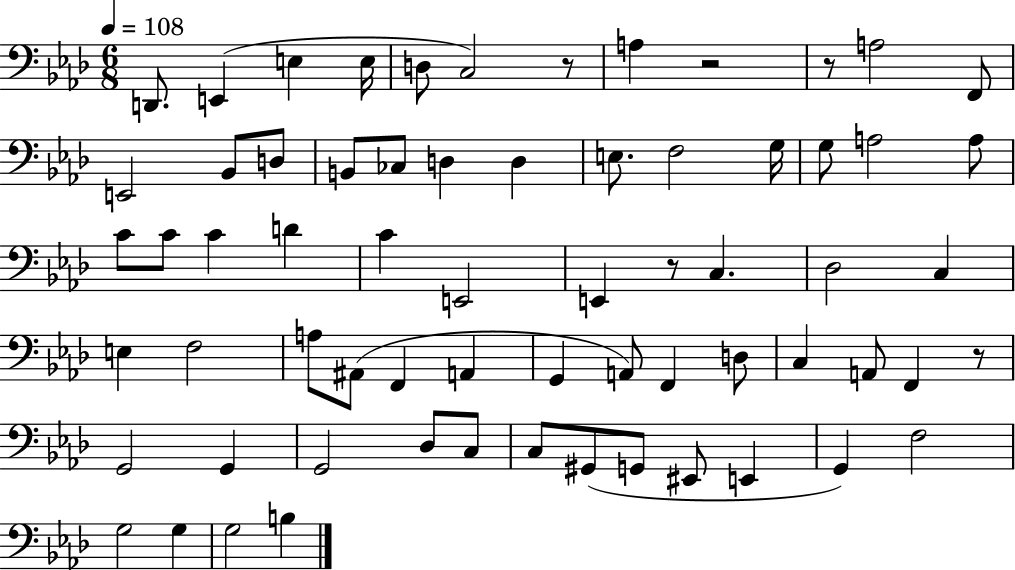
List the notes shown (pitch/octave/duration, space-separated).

D2/e. E2/q E3/q E3/s D3/e C3/h R/e A3/q R/h R/e A3/h F2/e E2/h Bb2/e D3/e B2/e Cb3/e D3/q D3/q E3/e. F3/h G3/s G3/e A3/h A3/e C4/e C4/e C4/q D4/q C4/q E2/h E2/q R/e C3/q. Db3/h C3/q E3/q F3/h A3/e A#2/e F2/q A2/q G2/q A2/e F2/q D3/e C3/q A2/e F2/q R/e G2/h G2/q G2/h Db3/e C3/e C3/e G#2/e G2/e E#2/e E2/q G2/q F3/h G3/h G3/q G3/h B3/q